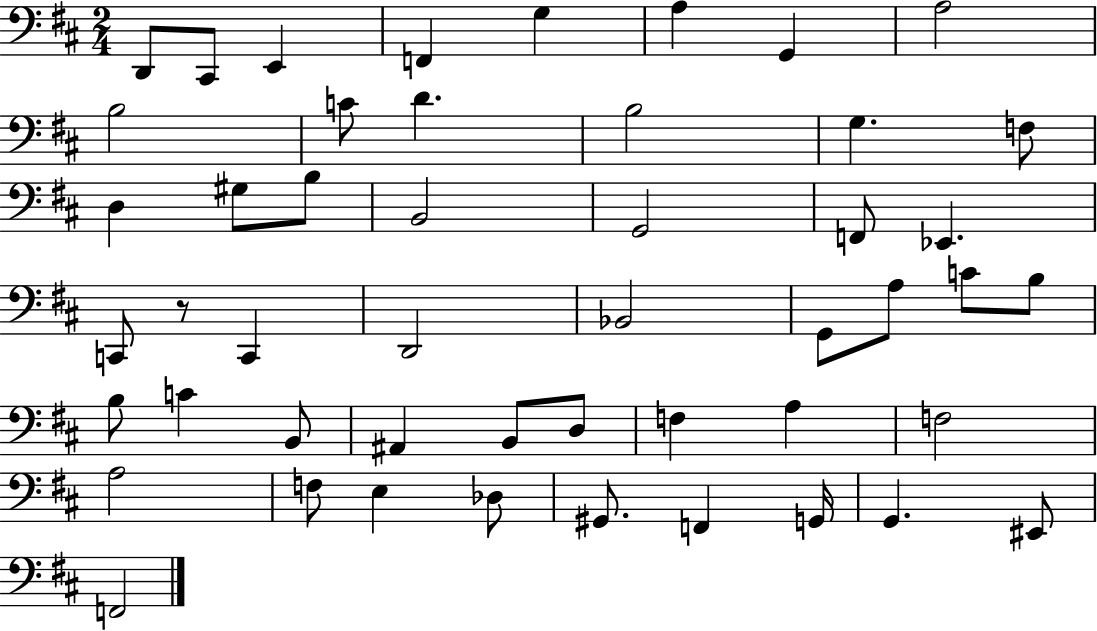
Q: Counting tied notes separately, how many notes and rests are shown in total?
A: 49